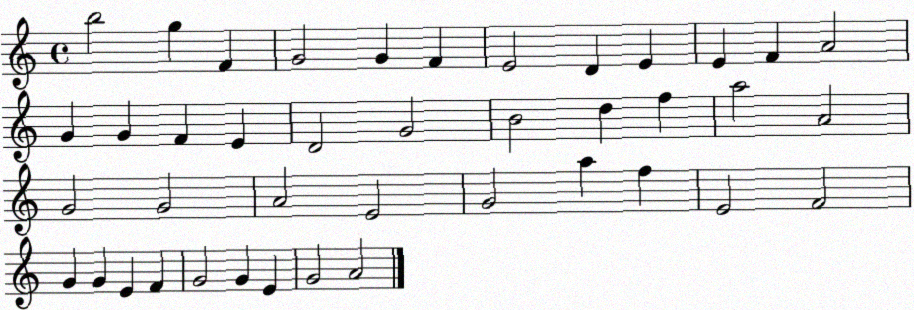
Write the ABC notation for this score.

X:1
T:
M:C
L:1/8
K:C
b4 g2 F2 | G4 G2 F2 | E4 D2 E2 | E2 F2 A4 |
G2 G2 F2 E2 | D4 G4 | B4 d2 f2 | a4 A4 |
G4 G4 | A4 E4 | G4 a2 f2 | E4 F4 |
G2 G2 E2 F2 | G4 G2 E2 | G4 A4 |]